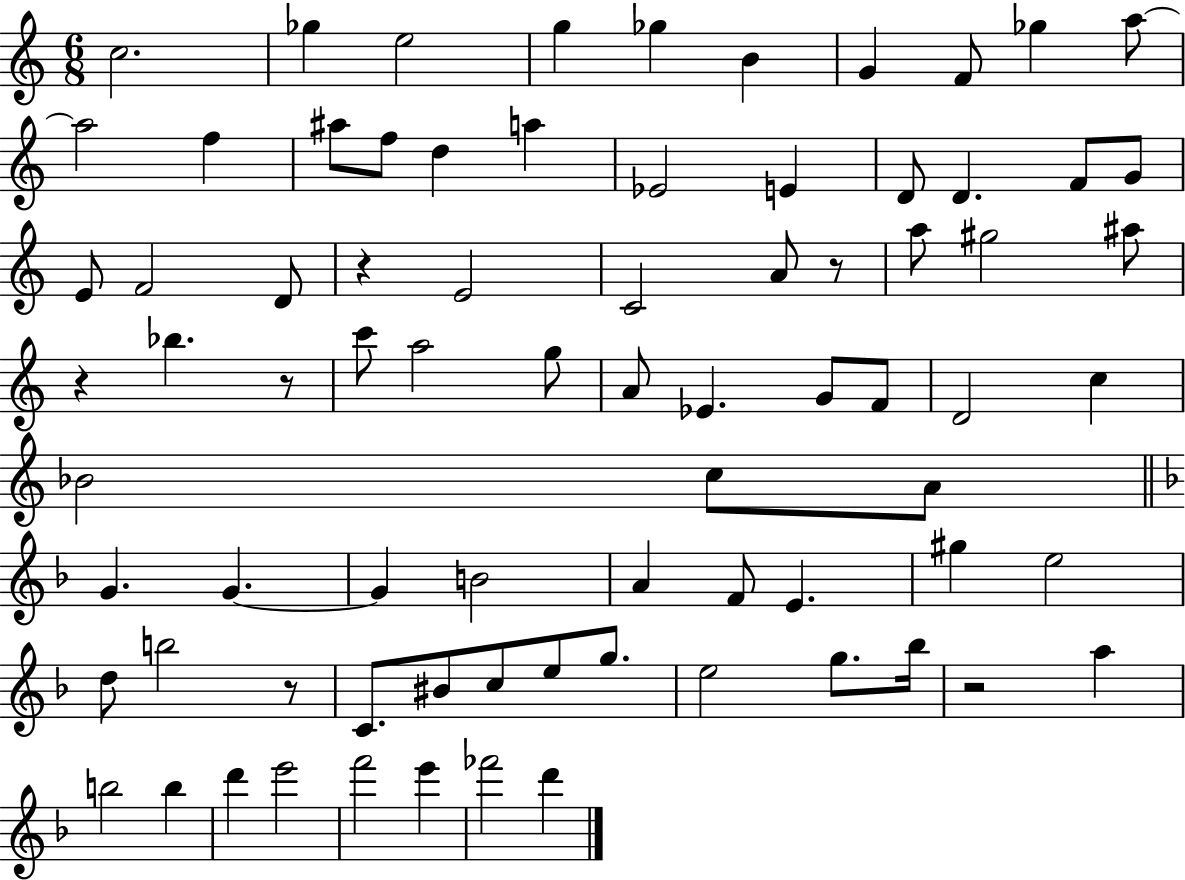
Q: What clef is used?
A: treble